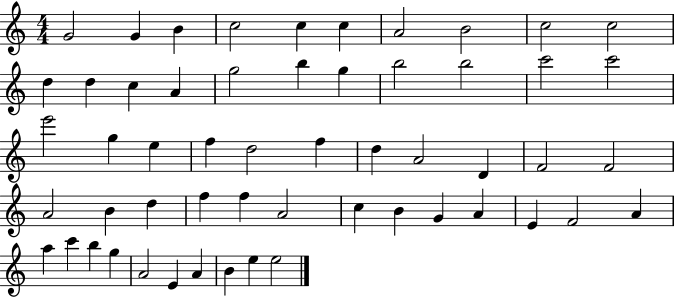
X:1
T:
M:4/4
L:1/8
K:C
G4 G2 B2 | c4 c2 c2 | A4 B4 | c4 c4 |
d2 d2 c2 A2 | g4 b2 g2 | b4 b4 | c'4 c'4 |
e'4 g2 e2 | f2 d4 f2 | d2 A4 D2 | F4 F4 |
A4 B2 d2 | f2 f2 A4 | c2 B2 G2 A2 | E2 F4 A2 |
a2 c'2 b2 g2 | A4 E2 A2 | B2 e2 e4 |]